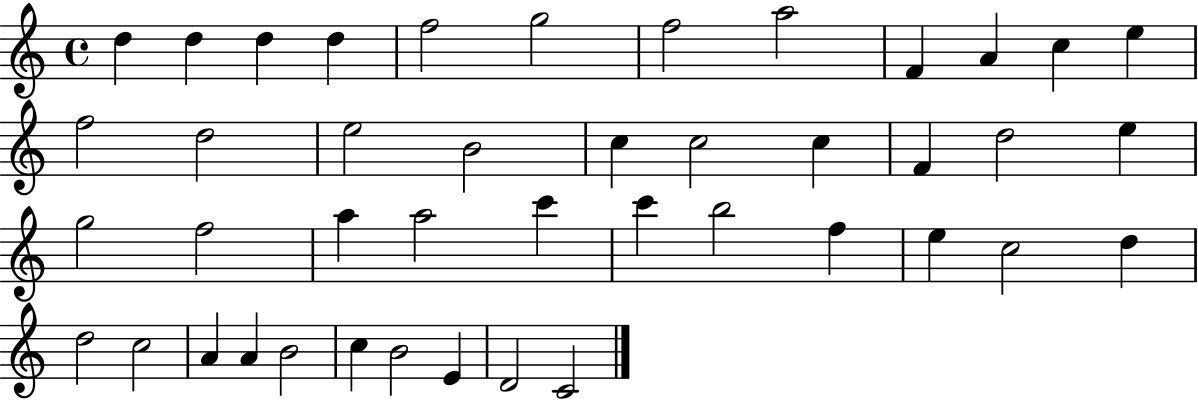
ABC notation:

X:1
T:
M:C
L:1/8
K:C
d2 d2 d2 d2 | f4 g4 | f4 a4 | F2 A2 c2 e2 |
f4 d4 | e4 B4 | c2 c4 c2 | F2 d4 e2 |
g4 f4 | a2 a4 c'2 | c'2 b4 f2 | e2 c4 d2 |
d4 c4 | A2 A2 B4 | c2 B4 E2 | D4 C4 |]